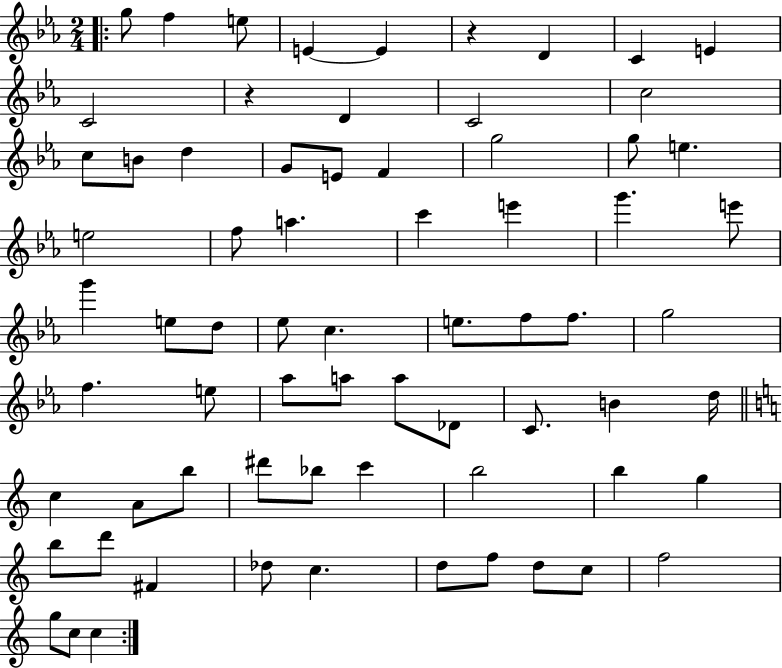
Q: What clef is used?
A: treble